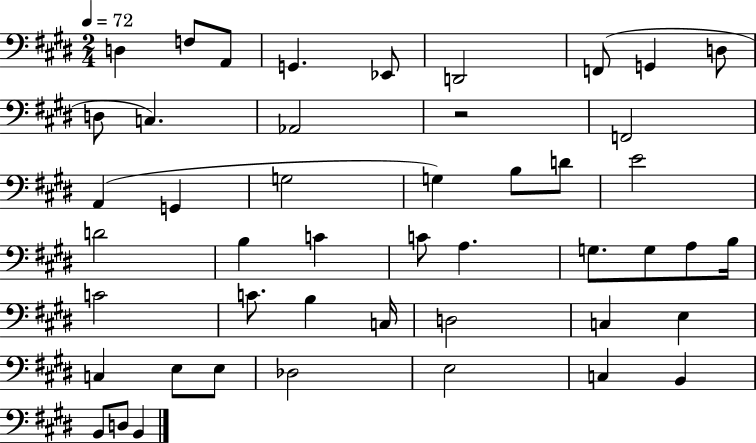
{
  \clef bass
  \numericTimeSignature
  \time 2/4
  \key e \major
  \tempo 4 = 72
  d4 f8 a,8 | g,4. ees,8 | d,2 | f,8( g,4 d8 | \break d8 c4.) | aes,2 | r2 | f,2 | \break a,4( g,4 | g2 | g4) b8 d'8 | e'2 | \break d'2 | b4 c'4 | c'8 a4. | g8. g8 a8 b16 | \break c'2 | c'8. b4 c16 | d2 | c4 e4 | \break c4 e8 e8 | des2 | e2 | c4 b,4 | \break b,8 d8 b,4 | \bar "|."
}